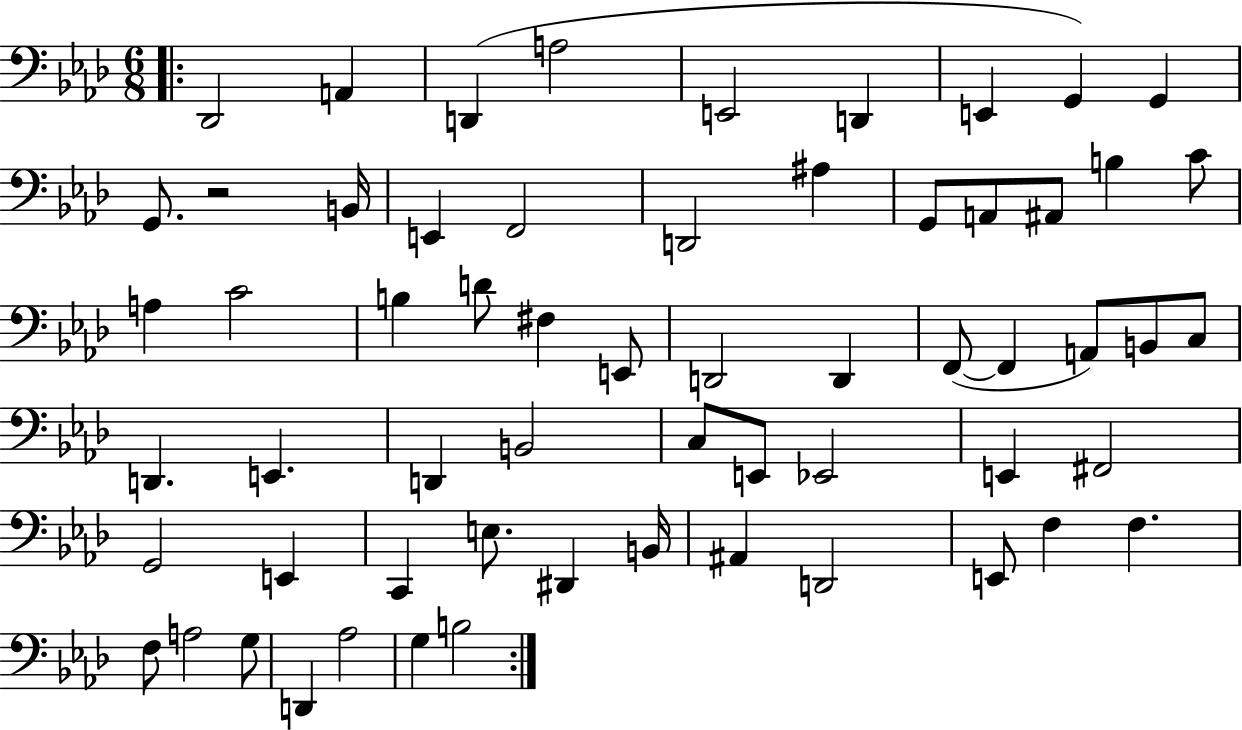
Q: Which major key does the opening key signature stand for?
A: Ab major